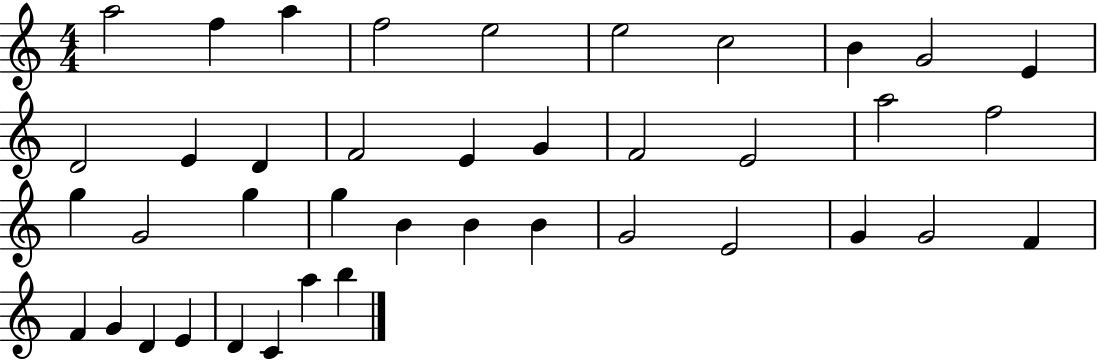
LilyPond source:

{
  \clef treble
  \numericTimeSignature
  \time 4/4
  \key c \major
  a''2 f''4 a''4 | f''2 e''2 | e''2 c''2 | b'4 g'2 e'4 | \break d'2 e'4 d'4 | f'2 e'4 g'4 | f'2 e'2 | a''2 f''2 | \break g''4 g'2 g''4 | g''4 b'4 b'4 b'4 | g'2 e'2 | g'4 g'2 f'4 | \break f'4 g'4 d'4 e'4 | d'4 c'4 a''4 b''4 | \bar "|."
}